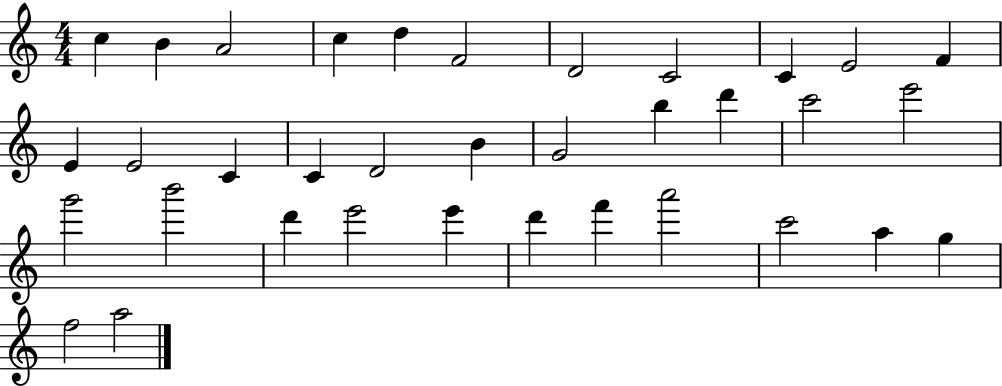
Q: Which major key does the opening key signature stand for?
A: C major